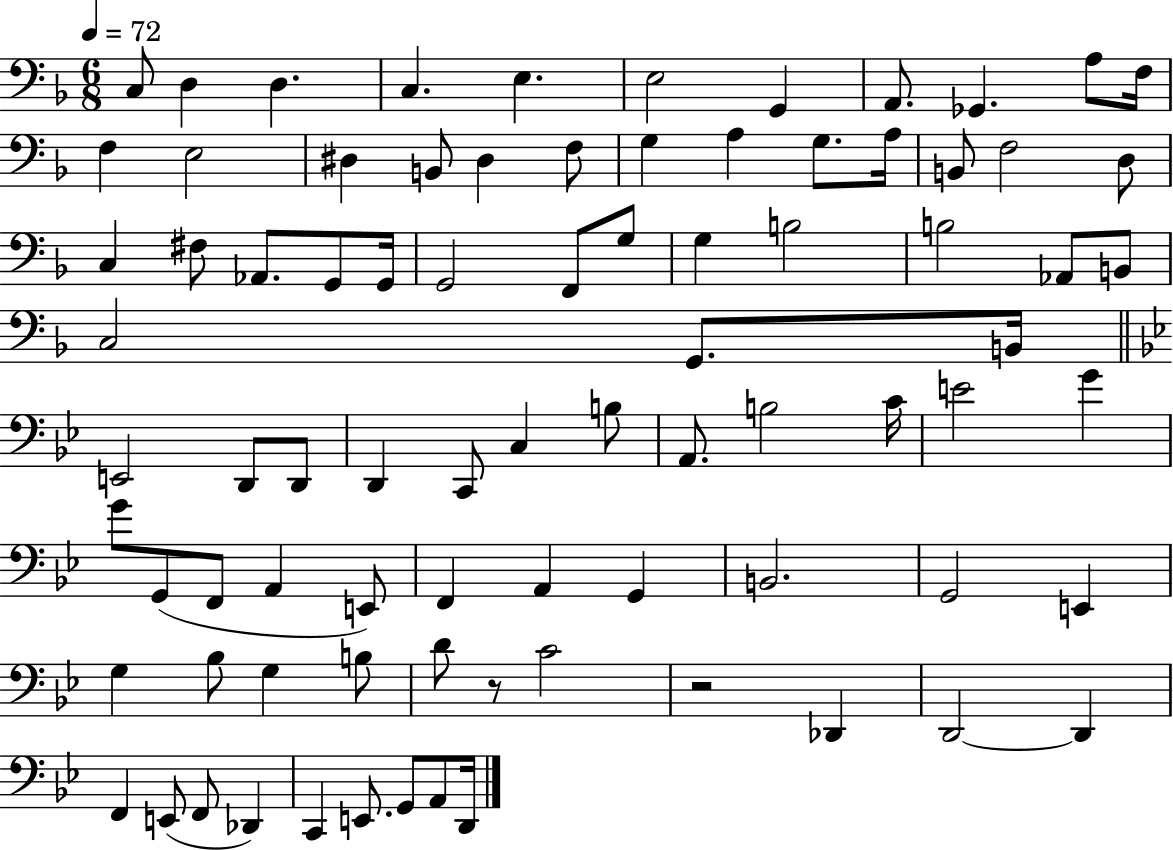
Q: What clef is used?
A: bass